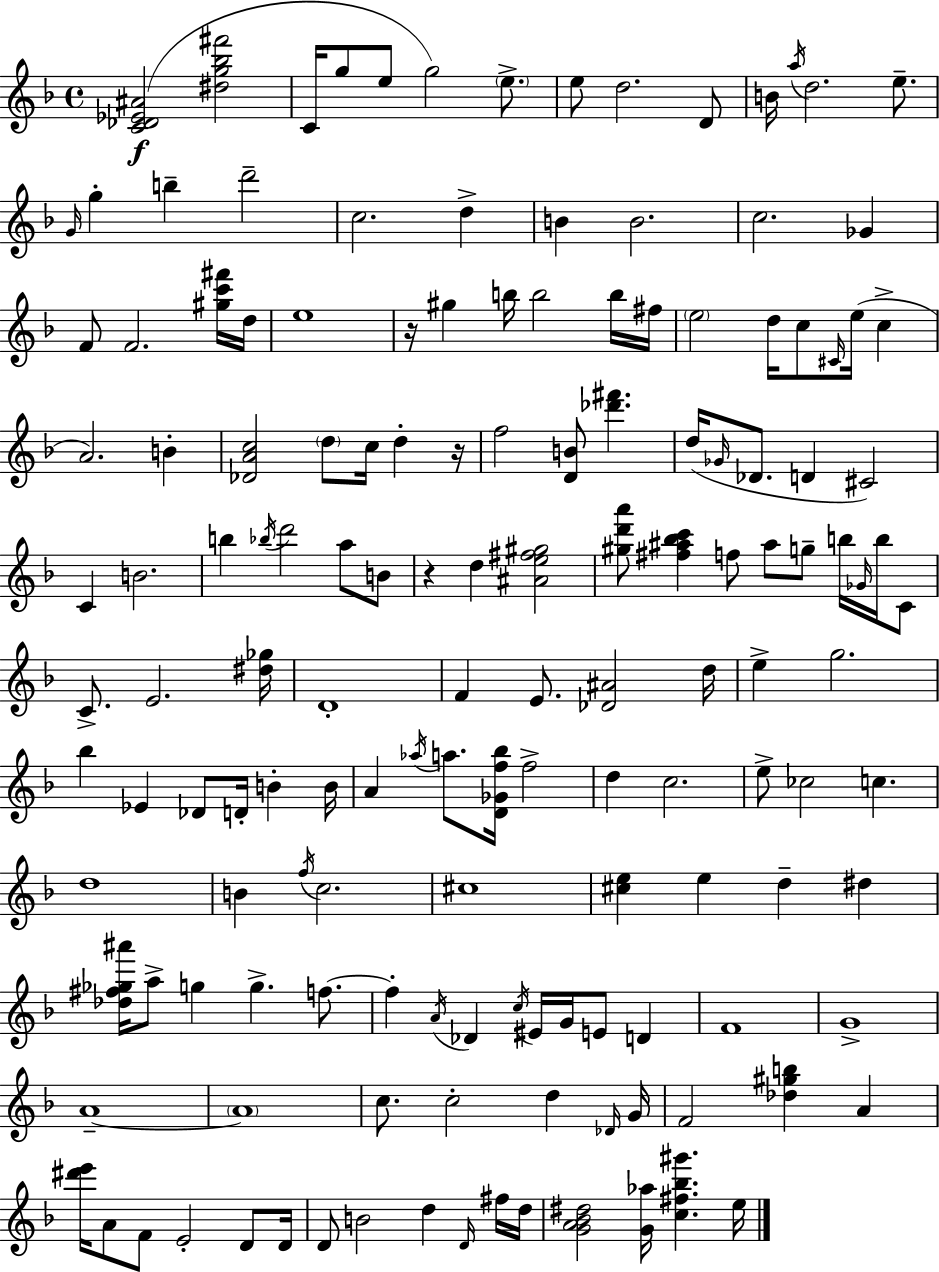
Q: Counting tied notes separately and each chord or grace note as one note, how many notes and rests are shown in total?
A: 151